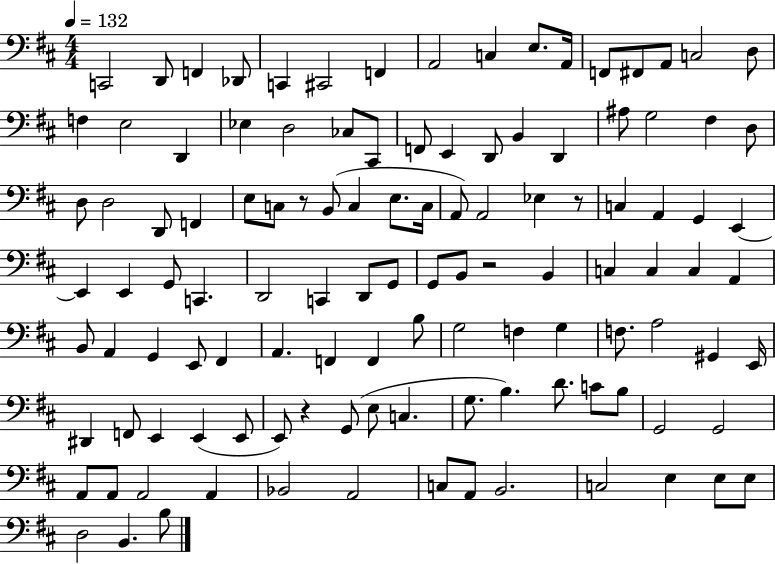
C2/h D2/e F2/q Db2/e C2/q C#2/h F2/q A2/h C3/q E3/e. A2/s F2/e F#2/e A2/e C3/h D3/e F3/q E3/h D2/q Eb3/q D3/h Cb3/e C#2/e F2/e E2/q D2/e B2/q D2/q A#3/e G3/h F#3/q D3/e D3/e D3/h D2/e F2/q E3/e C3/e R/e B2/e C3/q E3/e. C3/s A2/e A2/h Eb3/q R/e C3/q A2/q G2/q E2/q E2/q E2/q G2/e C2/q. D2/h C2/q D2/e G2/e G2/e B2/e R/h B2/q C3/q C3/q C3/q A2/q B2/e A2/q G2/q E2/e F#2/q A2/q. F2/q F2/q B3/e G3/h F3/q G3/q F3/e. A3/h G#2/q E2/s D#2/q F2/e E2/q E2/q E2/e E2/e R/q G2/e E3/e C3/q. G3/e. B3/q. D4/e. C4/e B3/e G2/h G2/h A2/e A2/e A2/h A2/q Bb2/h A2/h C3/e A2/e B2/h. C3/h E3/q E3/e E3/e D3/h B2/q. B3/e